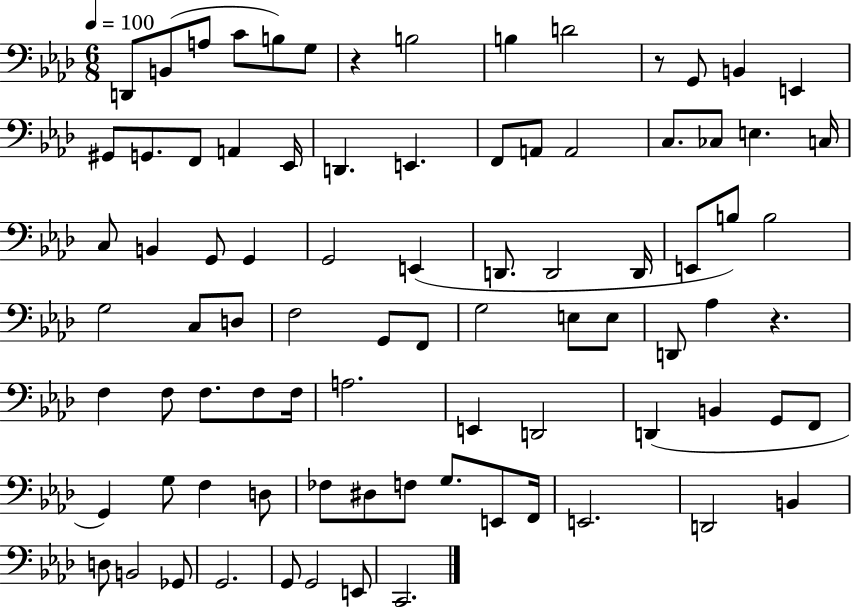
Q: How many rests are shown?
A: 3